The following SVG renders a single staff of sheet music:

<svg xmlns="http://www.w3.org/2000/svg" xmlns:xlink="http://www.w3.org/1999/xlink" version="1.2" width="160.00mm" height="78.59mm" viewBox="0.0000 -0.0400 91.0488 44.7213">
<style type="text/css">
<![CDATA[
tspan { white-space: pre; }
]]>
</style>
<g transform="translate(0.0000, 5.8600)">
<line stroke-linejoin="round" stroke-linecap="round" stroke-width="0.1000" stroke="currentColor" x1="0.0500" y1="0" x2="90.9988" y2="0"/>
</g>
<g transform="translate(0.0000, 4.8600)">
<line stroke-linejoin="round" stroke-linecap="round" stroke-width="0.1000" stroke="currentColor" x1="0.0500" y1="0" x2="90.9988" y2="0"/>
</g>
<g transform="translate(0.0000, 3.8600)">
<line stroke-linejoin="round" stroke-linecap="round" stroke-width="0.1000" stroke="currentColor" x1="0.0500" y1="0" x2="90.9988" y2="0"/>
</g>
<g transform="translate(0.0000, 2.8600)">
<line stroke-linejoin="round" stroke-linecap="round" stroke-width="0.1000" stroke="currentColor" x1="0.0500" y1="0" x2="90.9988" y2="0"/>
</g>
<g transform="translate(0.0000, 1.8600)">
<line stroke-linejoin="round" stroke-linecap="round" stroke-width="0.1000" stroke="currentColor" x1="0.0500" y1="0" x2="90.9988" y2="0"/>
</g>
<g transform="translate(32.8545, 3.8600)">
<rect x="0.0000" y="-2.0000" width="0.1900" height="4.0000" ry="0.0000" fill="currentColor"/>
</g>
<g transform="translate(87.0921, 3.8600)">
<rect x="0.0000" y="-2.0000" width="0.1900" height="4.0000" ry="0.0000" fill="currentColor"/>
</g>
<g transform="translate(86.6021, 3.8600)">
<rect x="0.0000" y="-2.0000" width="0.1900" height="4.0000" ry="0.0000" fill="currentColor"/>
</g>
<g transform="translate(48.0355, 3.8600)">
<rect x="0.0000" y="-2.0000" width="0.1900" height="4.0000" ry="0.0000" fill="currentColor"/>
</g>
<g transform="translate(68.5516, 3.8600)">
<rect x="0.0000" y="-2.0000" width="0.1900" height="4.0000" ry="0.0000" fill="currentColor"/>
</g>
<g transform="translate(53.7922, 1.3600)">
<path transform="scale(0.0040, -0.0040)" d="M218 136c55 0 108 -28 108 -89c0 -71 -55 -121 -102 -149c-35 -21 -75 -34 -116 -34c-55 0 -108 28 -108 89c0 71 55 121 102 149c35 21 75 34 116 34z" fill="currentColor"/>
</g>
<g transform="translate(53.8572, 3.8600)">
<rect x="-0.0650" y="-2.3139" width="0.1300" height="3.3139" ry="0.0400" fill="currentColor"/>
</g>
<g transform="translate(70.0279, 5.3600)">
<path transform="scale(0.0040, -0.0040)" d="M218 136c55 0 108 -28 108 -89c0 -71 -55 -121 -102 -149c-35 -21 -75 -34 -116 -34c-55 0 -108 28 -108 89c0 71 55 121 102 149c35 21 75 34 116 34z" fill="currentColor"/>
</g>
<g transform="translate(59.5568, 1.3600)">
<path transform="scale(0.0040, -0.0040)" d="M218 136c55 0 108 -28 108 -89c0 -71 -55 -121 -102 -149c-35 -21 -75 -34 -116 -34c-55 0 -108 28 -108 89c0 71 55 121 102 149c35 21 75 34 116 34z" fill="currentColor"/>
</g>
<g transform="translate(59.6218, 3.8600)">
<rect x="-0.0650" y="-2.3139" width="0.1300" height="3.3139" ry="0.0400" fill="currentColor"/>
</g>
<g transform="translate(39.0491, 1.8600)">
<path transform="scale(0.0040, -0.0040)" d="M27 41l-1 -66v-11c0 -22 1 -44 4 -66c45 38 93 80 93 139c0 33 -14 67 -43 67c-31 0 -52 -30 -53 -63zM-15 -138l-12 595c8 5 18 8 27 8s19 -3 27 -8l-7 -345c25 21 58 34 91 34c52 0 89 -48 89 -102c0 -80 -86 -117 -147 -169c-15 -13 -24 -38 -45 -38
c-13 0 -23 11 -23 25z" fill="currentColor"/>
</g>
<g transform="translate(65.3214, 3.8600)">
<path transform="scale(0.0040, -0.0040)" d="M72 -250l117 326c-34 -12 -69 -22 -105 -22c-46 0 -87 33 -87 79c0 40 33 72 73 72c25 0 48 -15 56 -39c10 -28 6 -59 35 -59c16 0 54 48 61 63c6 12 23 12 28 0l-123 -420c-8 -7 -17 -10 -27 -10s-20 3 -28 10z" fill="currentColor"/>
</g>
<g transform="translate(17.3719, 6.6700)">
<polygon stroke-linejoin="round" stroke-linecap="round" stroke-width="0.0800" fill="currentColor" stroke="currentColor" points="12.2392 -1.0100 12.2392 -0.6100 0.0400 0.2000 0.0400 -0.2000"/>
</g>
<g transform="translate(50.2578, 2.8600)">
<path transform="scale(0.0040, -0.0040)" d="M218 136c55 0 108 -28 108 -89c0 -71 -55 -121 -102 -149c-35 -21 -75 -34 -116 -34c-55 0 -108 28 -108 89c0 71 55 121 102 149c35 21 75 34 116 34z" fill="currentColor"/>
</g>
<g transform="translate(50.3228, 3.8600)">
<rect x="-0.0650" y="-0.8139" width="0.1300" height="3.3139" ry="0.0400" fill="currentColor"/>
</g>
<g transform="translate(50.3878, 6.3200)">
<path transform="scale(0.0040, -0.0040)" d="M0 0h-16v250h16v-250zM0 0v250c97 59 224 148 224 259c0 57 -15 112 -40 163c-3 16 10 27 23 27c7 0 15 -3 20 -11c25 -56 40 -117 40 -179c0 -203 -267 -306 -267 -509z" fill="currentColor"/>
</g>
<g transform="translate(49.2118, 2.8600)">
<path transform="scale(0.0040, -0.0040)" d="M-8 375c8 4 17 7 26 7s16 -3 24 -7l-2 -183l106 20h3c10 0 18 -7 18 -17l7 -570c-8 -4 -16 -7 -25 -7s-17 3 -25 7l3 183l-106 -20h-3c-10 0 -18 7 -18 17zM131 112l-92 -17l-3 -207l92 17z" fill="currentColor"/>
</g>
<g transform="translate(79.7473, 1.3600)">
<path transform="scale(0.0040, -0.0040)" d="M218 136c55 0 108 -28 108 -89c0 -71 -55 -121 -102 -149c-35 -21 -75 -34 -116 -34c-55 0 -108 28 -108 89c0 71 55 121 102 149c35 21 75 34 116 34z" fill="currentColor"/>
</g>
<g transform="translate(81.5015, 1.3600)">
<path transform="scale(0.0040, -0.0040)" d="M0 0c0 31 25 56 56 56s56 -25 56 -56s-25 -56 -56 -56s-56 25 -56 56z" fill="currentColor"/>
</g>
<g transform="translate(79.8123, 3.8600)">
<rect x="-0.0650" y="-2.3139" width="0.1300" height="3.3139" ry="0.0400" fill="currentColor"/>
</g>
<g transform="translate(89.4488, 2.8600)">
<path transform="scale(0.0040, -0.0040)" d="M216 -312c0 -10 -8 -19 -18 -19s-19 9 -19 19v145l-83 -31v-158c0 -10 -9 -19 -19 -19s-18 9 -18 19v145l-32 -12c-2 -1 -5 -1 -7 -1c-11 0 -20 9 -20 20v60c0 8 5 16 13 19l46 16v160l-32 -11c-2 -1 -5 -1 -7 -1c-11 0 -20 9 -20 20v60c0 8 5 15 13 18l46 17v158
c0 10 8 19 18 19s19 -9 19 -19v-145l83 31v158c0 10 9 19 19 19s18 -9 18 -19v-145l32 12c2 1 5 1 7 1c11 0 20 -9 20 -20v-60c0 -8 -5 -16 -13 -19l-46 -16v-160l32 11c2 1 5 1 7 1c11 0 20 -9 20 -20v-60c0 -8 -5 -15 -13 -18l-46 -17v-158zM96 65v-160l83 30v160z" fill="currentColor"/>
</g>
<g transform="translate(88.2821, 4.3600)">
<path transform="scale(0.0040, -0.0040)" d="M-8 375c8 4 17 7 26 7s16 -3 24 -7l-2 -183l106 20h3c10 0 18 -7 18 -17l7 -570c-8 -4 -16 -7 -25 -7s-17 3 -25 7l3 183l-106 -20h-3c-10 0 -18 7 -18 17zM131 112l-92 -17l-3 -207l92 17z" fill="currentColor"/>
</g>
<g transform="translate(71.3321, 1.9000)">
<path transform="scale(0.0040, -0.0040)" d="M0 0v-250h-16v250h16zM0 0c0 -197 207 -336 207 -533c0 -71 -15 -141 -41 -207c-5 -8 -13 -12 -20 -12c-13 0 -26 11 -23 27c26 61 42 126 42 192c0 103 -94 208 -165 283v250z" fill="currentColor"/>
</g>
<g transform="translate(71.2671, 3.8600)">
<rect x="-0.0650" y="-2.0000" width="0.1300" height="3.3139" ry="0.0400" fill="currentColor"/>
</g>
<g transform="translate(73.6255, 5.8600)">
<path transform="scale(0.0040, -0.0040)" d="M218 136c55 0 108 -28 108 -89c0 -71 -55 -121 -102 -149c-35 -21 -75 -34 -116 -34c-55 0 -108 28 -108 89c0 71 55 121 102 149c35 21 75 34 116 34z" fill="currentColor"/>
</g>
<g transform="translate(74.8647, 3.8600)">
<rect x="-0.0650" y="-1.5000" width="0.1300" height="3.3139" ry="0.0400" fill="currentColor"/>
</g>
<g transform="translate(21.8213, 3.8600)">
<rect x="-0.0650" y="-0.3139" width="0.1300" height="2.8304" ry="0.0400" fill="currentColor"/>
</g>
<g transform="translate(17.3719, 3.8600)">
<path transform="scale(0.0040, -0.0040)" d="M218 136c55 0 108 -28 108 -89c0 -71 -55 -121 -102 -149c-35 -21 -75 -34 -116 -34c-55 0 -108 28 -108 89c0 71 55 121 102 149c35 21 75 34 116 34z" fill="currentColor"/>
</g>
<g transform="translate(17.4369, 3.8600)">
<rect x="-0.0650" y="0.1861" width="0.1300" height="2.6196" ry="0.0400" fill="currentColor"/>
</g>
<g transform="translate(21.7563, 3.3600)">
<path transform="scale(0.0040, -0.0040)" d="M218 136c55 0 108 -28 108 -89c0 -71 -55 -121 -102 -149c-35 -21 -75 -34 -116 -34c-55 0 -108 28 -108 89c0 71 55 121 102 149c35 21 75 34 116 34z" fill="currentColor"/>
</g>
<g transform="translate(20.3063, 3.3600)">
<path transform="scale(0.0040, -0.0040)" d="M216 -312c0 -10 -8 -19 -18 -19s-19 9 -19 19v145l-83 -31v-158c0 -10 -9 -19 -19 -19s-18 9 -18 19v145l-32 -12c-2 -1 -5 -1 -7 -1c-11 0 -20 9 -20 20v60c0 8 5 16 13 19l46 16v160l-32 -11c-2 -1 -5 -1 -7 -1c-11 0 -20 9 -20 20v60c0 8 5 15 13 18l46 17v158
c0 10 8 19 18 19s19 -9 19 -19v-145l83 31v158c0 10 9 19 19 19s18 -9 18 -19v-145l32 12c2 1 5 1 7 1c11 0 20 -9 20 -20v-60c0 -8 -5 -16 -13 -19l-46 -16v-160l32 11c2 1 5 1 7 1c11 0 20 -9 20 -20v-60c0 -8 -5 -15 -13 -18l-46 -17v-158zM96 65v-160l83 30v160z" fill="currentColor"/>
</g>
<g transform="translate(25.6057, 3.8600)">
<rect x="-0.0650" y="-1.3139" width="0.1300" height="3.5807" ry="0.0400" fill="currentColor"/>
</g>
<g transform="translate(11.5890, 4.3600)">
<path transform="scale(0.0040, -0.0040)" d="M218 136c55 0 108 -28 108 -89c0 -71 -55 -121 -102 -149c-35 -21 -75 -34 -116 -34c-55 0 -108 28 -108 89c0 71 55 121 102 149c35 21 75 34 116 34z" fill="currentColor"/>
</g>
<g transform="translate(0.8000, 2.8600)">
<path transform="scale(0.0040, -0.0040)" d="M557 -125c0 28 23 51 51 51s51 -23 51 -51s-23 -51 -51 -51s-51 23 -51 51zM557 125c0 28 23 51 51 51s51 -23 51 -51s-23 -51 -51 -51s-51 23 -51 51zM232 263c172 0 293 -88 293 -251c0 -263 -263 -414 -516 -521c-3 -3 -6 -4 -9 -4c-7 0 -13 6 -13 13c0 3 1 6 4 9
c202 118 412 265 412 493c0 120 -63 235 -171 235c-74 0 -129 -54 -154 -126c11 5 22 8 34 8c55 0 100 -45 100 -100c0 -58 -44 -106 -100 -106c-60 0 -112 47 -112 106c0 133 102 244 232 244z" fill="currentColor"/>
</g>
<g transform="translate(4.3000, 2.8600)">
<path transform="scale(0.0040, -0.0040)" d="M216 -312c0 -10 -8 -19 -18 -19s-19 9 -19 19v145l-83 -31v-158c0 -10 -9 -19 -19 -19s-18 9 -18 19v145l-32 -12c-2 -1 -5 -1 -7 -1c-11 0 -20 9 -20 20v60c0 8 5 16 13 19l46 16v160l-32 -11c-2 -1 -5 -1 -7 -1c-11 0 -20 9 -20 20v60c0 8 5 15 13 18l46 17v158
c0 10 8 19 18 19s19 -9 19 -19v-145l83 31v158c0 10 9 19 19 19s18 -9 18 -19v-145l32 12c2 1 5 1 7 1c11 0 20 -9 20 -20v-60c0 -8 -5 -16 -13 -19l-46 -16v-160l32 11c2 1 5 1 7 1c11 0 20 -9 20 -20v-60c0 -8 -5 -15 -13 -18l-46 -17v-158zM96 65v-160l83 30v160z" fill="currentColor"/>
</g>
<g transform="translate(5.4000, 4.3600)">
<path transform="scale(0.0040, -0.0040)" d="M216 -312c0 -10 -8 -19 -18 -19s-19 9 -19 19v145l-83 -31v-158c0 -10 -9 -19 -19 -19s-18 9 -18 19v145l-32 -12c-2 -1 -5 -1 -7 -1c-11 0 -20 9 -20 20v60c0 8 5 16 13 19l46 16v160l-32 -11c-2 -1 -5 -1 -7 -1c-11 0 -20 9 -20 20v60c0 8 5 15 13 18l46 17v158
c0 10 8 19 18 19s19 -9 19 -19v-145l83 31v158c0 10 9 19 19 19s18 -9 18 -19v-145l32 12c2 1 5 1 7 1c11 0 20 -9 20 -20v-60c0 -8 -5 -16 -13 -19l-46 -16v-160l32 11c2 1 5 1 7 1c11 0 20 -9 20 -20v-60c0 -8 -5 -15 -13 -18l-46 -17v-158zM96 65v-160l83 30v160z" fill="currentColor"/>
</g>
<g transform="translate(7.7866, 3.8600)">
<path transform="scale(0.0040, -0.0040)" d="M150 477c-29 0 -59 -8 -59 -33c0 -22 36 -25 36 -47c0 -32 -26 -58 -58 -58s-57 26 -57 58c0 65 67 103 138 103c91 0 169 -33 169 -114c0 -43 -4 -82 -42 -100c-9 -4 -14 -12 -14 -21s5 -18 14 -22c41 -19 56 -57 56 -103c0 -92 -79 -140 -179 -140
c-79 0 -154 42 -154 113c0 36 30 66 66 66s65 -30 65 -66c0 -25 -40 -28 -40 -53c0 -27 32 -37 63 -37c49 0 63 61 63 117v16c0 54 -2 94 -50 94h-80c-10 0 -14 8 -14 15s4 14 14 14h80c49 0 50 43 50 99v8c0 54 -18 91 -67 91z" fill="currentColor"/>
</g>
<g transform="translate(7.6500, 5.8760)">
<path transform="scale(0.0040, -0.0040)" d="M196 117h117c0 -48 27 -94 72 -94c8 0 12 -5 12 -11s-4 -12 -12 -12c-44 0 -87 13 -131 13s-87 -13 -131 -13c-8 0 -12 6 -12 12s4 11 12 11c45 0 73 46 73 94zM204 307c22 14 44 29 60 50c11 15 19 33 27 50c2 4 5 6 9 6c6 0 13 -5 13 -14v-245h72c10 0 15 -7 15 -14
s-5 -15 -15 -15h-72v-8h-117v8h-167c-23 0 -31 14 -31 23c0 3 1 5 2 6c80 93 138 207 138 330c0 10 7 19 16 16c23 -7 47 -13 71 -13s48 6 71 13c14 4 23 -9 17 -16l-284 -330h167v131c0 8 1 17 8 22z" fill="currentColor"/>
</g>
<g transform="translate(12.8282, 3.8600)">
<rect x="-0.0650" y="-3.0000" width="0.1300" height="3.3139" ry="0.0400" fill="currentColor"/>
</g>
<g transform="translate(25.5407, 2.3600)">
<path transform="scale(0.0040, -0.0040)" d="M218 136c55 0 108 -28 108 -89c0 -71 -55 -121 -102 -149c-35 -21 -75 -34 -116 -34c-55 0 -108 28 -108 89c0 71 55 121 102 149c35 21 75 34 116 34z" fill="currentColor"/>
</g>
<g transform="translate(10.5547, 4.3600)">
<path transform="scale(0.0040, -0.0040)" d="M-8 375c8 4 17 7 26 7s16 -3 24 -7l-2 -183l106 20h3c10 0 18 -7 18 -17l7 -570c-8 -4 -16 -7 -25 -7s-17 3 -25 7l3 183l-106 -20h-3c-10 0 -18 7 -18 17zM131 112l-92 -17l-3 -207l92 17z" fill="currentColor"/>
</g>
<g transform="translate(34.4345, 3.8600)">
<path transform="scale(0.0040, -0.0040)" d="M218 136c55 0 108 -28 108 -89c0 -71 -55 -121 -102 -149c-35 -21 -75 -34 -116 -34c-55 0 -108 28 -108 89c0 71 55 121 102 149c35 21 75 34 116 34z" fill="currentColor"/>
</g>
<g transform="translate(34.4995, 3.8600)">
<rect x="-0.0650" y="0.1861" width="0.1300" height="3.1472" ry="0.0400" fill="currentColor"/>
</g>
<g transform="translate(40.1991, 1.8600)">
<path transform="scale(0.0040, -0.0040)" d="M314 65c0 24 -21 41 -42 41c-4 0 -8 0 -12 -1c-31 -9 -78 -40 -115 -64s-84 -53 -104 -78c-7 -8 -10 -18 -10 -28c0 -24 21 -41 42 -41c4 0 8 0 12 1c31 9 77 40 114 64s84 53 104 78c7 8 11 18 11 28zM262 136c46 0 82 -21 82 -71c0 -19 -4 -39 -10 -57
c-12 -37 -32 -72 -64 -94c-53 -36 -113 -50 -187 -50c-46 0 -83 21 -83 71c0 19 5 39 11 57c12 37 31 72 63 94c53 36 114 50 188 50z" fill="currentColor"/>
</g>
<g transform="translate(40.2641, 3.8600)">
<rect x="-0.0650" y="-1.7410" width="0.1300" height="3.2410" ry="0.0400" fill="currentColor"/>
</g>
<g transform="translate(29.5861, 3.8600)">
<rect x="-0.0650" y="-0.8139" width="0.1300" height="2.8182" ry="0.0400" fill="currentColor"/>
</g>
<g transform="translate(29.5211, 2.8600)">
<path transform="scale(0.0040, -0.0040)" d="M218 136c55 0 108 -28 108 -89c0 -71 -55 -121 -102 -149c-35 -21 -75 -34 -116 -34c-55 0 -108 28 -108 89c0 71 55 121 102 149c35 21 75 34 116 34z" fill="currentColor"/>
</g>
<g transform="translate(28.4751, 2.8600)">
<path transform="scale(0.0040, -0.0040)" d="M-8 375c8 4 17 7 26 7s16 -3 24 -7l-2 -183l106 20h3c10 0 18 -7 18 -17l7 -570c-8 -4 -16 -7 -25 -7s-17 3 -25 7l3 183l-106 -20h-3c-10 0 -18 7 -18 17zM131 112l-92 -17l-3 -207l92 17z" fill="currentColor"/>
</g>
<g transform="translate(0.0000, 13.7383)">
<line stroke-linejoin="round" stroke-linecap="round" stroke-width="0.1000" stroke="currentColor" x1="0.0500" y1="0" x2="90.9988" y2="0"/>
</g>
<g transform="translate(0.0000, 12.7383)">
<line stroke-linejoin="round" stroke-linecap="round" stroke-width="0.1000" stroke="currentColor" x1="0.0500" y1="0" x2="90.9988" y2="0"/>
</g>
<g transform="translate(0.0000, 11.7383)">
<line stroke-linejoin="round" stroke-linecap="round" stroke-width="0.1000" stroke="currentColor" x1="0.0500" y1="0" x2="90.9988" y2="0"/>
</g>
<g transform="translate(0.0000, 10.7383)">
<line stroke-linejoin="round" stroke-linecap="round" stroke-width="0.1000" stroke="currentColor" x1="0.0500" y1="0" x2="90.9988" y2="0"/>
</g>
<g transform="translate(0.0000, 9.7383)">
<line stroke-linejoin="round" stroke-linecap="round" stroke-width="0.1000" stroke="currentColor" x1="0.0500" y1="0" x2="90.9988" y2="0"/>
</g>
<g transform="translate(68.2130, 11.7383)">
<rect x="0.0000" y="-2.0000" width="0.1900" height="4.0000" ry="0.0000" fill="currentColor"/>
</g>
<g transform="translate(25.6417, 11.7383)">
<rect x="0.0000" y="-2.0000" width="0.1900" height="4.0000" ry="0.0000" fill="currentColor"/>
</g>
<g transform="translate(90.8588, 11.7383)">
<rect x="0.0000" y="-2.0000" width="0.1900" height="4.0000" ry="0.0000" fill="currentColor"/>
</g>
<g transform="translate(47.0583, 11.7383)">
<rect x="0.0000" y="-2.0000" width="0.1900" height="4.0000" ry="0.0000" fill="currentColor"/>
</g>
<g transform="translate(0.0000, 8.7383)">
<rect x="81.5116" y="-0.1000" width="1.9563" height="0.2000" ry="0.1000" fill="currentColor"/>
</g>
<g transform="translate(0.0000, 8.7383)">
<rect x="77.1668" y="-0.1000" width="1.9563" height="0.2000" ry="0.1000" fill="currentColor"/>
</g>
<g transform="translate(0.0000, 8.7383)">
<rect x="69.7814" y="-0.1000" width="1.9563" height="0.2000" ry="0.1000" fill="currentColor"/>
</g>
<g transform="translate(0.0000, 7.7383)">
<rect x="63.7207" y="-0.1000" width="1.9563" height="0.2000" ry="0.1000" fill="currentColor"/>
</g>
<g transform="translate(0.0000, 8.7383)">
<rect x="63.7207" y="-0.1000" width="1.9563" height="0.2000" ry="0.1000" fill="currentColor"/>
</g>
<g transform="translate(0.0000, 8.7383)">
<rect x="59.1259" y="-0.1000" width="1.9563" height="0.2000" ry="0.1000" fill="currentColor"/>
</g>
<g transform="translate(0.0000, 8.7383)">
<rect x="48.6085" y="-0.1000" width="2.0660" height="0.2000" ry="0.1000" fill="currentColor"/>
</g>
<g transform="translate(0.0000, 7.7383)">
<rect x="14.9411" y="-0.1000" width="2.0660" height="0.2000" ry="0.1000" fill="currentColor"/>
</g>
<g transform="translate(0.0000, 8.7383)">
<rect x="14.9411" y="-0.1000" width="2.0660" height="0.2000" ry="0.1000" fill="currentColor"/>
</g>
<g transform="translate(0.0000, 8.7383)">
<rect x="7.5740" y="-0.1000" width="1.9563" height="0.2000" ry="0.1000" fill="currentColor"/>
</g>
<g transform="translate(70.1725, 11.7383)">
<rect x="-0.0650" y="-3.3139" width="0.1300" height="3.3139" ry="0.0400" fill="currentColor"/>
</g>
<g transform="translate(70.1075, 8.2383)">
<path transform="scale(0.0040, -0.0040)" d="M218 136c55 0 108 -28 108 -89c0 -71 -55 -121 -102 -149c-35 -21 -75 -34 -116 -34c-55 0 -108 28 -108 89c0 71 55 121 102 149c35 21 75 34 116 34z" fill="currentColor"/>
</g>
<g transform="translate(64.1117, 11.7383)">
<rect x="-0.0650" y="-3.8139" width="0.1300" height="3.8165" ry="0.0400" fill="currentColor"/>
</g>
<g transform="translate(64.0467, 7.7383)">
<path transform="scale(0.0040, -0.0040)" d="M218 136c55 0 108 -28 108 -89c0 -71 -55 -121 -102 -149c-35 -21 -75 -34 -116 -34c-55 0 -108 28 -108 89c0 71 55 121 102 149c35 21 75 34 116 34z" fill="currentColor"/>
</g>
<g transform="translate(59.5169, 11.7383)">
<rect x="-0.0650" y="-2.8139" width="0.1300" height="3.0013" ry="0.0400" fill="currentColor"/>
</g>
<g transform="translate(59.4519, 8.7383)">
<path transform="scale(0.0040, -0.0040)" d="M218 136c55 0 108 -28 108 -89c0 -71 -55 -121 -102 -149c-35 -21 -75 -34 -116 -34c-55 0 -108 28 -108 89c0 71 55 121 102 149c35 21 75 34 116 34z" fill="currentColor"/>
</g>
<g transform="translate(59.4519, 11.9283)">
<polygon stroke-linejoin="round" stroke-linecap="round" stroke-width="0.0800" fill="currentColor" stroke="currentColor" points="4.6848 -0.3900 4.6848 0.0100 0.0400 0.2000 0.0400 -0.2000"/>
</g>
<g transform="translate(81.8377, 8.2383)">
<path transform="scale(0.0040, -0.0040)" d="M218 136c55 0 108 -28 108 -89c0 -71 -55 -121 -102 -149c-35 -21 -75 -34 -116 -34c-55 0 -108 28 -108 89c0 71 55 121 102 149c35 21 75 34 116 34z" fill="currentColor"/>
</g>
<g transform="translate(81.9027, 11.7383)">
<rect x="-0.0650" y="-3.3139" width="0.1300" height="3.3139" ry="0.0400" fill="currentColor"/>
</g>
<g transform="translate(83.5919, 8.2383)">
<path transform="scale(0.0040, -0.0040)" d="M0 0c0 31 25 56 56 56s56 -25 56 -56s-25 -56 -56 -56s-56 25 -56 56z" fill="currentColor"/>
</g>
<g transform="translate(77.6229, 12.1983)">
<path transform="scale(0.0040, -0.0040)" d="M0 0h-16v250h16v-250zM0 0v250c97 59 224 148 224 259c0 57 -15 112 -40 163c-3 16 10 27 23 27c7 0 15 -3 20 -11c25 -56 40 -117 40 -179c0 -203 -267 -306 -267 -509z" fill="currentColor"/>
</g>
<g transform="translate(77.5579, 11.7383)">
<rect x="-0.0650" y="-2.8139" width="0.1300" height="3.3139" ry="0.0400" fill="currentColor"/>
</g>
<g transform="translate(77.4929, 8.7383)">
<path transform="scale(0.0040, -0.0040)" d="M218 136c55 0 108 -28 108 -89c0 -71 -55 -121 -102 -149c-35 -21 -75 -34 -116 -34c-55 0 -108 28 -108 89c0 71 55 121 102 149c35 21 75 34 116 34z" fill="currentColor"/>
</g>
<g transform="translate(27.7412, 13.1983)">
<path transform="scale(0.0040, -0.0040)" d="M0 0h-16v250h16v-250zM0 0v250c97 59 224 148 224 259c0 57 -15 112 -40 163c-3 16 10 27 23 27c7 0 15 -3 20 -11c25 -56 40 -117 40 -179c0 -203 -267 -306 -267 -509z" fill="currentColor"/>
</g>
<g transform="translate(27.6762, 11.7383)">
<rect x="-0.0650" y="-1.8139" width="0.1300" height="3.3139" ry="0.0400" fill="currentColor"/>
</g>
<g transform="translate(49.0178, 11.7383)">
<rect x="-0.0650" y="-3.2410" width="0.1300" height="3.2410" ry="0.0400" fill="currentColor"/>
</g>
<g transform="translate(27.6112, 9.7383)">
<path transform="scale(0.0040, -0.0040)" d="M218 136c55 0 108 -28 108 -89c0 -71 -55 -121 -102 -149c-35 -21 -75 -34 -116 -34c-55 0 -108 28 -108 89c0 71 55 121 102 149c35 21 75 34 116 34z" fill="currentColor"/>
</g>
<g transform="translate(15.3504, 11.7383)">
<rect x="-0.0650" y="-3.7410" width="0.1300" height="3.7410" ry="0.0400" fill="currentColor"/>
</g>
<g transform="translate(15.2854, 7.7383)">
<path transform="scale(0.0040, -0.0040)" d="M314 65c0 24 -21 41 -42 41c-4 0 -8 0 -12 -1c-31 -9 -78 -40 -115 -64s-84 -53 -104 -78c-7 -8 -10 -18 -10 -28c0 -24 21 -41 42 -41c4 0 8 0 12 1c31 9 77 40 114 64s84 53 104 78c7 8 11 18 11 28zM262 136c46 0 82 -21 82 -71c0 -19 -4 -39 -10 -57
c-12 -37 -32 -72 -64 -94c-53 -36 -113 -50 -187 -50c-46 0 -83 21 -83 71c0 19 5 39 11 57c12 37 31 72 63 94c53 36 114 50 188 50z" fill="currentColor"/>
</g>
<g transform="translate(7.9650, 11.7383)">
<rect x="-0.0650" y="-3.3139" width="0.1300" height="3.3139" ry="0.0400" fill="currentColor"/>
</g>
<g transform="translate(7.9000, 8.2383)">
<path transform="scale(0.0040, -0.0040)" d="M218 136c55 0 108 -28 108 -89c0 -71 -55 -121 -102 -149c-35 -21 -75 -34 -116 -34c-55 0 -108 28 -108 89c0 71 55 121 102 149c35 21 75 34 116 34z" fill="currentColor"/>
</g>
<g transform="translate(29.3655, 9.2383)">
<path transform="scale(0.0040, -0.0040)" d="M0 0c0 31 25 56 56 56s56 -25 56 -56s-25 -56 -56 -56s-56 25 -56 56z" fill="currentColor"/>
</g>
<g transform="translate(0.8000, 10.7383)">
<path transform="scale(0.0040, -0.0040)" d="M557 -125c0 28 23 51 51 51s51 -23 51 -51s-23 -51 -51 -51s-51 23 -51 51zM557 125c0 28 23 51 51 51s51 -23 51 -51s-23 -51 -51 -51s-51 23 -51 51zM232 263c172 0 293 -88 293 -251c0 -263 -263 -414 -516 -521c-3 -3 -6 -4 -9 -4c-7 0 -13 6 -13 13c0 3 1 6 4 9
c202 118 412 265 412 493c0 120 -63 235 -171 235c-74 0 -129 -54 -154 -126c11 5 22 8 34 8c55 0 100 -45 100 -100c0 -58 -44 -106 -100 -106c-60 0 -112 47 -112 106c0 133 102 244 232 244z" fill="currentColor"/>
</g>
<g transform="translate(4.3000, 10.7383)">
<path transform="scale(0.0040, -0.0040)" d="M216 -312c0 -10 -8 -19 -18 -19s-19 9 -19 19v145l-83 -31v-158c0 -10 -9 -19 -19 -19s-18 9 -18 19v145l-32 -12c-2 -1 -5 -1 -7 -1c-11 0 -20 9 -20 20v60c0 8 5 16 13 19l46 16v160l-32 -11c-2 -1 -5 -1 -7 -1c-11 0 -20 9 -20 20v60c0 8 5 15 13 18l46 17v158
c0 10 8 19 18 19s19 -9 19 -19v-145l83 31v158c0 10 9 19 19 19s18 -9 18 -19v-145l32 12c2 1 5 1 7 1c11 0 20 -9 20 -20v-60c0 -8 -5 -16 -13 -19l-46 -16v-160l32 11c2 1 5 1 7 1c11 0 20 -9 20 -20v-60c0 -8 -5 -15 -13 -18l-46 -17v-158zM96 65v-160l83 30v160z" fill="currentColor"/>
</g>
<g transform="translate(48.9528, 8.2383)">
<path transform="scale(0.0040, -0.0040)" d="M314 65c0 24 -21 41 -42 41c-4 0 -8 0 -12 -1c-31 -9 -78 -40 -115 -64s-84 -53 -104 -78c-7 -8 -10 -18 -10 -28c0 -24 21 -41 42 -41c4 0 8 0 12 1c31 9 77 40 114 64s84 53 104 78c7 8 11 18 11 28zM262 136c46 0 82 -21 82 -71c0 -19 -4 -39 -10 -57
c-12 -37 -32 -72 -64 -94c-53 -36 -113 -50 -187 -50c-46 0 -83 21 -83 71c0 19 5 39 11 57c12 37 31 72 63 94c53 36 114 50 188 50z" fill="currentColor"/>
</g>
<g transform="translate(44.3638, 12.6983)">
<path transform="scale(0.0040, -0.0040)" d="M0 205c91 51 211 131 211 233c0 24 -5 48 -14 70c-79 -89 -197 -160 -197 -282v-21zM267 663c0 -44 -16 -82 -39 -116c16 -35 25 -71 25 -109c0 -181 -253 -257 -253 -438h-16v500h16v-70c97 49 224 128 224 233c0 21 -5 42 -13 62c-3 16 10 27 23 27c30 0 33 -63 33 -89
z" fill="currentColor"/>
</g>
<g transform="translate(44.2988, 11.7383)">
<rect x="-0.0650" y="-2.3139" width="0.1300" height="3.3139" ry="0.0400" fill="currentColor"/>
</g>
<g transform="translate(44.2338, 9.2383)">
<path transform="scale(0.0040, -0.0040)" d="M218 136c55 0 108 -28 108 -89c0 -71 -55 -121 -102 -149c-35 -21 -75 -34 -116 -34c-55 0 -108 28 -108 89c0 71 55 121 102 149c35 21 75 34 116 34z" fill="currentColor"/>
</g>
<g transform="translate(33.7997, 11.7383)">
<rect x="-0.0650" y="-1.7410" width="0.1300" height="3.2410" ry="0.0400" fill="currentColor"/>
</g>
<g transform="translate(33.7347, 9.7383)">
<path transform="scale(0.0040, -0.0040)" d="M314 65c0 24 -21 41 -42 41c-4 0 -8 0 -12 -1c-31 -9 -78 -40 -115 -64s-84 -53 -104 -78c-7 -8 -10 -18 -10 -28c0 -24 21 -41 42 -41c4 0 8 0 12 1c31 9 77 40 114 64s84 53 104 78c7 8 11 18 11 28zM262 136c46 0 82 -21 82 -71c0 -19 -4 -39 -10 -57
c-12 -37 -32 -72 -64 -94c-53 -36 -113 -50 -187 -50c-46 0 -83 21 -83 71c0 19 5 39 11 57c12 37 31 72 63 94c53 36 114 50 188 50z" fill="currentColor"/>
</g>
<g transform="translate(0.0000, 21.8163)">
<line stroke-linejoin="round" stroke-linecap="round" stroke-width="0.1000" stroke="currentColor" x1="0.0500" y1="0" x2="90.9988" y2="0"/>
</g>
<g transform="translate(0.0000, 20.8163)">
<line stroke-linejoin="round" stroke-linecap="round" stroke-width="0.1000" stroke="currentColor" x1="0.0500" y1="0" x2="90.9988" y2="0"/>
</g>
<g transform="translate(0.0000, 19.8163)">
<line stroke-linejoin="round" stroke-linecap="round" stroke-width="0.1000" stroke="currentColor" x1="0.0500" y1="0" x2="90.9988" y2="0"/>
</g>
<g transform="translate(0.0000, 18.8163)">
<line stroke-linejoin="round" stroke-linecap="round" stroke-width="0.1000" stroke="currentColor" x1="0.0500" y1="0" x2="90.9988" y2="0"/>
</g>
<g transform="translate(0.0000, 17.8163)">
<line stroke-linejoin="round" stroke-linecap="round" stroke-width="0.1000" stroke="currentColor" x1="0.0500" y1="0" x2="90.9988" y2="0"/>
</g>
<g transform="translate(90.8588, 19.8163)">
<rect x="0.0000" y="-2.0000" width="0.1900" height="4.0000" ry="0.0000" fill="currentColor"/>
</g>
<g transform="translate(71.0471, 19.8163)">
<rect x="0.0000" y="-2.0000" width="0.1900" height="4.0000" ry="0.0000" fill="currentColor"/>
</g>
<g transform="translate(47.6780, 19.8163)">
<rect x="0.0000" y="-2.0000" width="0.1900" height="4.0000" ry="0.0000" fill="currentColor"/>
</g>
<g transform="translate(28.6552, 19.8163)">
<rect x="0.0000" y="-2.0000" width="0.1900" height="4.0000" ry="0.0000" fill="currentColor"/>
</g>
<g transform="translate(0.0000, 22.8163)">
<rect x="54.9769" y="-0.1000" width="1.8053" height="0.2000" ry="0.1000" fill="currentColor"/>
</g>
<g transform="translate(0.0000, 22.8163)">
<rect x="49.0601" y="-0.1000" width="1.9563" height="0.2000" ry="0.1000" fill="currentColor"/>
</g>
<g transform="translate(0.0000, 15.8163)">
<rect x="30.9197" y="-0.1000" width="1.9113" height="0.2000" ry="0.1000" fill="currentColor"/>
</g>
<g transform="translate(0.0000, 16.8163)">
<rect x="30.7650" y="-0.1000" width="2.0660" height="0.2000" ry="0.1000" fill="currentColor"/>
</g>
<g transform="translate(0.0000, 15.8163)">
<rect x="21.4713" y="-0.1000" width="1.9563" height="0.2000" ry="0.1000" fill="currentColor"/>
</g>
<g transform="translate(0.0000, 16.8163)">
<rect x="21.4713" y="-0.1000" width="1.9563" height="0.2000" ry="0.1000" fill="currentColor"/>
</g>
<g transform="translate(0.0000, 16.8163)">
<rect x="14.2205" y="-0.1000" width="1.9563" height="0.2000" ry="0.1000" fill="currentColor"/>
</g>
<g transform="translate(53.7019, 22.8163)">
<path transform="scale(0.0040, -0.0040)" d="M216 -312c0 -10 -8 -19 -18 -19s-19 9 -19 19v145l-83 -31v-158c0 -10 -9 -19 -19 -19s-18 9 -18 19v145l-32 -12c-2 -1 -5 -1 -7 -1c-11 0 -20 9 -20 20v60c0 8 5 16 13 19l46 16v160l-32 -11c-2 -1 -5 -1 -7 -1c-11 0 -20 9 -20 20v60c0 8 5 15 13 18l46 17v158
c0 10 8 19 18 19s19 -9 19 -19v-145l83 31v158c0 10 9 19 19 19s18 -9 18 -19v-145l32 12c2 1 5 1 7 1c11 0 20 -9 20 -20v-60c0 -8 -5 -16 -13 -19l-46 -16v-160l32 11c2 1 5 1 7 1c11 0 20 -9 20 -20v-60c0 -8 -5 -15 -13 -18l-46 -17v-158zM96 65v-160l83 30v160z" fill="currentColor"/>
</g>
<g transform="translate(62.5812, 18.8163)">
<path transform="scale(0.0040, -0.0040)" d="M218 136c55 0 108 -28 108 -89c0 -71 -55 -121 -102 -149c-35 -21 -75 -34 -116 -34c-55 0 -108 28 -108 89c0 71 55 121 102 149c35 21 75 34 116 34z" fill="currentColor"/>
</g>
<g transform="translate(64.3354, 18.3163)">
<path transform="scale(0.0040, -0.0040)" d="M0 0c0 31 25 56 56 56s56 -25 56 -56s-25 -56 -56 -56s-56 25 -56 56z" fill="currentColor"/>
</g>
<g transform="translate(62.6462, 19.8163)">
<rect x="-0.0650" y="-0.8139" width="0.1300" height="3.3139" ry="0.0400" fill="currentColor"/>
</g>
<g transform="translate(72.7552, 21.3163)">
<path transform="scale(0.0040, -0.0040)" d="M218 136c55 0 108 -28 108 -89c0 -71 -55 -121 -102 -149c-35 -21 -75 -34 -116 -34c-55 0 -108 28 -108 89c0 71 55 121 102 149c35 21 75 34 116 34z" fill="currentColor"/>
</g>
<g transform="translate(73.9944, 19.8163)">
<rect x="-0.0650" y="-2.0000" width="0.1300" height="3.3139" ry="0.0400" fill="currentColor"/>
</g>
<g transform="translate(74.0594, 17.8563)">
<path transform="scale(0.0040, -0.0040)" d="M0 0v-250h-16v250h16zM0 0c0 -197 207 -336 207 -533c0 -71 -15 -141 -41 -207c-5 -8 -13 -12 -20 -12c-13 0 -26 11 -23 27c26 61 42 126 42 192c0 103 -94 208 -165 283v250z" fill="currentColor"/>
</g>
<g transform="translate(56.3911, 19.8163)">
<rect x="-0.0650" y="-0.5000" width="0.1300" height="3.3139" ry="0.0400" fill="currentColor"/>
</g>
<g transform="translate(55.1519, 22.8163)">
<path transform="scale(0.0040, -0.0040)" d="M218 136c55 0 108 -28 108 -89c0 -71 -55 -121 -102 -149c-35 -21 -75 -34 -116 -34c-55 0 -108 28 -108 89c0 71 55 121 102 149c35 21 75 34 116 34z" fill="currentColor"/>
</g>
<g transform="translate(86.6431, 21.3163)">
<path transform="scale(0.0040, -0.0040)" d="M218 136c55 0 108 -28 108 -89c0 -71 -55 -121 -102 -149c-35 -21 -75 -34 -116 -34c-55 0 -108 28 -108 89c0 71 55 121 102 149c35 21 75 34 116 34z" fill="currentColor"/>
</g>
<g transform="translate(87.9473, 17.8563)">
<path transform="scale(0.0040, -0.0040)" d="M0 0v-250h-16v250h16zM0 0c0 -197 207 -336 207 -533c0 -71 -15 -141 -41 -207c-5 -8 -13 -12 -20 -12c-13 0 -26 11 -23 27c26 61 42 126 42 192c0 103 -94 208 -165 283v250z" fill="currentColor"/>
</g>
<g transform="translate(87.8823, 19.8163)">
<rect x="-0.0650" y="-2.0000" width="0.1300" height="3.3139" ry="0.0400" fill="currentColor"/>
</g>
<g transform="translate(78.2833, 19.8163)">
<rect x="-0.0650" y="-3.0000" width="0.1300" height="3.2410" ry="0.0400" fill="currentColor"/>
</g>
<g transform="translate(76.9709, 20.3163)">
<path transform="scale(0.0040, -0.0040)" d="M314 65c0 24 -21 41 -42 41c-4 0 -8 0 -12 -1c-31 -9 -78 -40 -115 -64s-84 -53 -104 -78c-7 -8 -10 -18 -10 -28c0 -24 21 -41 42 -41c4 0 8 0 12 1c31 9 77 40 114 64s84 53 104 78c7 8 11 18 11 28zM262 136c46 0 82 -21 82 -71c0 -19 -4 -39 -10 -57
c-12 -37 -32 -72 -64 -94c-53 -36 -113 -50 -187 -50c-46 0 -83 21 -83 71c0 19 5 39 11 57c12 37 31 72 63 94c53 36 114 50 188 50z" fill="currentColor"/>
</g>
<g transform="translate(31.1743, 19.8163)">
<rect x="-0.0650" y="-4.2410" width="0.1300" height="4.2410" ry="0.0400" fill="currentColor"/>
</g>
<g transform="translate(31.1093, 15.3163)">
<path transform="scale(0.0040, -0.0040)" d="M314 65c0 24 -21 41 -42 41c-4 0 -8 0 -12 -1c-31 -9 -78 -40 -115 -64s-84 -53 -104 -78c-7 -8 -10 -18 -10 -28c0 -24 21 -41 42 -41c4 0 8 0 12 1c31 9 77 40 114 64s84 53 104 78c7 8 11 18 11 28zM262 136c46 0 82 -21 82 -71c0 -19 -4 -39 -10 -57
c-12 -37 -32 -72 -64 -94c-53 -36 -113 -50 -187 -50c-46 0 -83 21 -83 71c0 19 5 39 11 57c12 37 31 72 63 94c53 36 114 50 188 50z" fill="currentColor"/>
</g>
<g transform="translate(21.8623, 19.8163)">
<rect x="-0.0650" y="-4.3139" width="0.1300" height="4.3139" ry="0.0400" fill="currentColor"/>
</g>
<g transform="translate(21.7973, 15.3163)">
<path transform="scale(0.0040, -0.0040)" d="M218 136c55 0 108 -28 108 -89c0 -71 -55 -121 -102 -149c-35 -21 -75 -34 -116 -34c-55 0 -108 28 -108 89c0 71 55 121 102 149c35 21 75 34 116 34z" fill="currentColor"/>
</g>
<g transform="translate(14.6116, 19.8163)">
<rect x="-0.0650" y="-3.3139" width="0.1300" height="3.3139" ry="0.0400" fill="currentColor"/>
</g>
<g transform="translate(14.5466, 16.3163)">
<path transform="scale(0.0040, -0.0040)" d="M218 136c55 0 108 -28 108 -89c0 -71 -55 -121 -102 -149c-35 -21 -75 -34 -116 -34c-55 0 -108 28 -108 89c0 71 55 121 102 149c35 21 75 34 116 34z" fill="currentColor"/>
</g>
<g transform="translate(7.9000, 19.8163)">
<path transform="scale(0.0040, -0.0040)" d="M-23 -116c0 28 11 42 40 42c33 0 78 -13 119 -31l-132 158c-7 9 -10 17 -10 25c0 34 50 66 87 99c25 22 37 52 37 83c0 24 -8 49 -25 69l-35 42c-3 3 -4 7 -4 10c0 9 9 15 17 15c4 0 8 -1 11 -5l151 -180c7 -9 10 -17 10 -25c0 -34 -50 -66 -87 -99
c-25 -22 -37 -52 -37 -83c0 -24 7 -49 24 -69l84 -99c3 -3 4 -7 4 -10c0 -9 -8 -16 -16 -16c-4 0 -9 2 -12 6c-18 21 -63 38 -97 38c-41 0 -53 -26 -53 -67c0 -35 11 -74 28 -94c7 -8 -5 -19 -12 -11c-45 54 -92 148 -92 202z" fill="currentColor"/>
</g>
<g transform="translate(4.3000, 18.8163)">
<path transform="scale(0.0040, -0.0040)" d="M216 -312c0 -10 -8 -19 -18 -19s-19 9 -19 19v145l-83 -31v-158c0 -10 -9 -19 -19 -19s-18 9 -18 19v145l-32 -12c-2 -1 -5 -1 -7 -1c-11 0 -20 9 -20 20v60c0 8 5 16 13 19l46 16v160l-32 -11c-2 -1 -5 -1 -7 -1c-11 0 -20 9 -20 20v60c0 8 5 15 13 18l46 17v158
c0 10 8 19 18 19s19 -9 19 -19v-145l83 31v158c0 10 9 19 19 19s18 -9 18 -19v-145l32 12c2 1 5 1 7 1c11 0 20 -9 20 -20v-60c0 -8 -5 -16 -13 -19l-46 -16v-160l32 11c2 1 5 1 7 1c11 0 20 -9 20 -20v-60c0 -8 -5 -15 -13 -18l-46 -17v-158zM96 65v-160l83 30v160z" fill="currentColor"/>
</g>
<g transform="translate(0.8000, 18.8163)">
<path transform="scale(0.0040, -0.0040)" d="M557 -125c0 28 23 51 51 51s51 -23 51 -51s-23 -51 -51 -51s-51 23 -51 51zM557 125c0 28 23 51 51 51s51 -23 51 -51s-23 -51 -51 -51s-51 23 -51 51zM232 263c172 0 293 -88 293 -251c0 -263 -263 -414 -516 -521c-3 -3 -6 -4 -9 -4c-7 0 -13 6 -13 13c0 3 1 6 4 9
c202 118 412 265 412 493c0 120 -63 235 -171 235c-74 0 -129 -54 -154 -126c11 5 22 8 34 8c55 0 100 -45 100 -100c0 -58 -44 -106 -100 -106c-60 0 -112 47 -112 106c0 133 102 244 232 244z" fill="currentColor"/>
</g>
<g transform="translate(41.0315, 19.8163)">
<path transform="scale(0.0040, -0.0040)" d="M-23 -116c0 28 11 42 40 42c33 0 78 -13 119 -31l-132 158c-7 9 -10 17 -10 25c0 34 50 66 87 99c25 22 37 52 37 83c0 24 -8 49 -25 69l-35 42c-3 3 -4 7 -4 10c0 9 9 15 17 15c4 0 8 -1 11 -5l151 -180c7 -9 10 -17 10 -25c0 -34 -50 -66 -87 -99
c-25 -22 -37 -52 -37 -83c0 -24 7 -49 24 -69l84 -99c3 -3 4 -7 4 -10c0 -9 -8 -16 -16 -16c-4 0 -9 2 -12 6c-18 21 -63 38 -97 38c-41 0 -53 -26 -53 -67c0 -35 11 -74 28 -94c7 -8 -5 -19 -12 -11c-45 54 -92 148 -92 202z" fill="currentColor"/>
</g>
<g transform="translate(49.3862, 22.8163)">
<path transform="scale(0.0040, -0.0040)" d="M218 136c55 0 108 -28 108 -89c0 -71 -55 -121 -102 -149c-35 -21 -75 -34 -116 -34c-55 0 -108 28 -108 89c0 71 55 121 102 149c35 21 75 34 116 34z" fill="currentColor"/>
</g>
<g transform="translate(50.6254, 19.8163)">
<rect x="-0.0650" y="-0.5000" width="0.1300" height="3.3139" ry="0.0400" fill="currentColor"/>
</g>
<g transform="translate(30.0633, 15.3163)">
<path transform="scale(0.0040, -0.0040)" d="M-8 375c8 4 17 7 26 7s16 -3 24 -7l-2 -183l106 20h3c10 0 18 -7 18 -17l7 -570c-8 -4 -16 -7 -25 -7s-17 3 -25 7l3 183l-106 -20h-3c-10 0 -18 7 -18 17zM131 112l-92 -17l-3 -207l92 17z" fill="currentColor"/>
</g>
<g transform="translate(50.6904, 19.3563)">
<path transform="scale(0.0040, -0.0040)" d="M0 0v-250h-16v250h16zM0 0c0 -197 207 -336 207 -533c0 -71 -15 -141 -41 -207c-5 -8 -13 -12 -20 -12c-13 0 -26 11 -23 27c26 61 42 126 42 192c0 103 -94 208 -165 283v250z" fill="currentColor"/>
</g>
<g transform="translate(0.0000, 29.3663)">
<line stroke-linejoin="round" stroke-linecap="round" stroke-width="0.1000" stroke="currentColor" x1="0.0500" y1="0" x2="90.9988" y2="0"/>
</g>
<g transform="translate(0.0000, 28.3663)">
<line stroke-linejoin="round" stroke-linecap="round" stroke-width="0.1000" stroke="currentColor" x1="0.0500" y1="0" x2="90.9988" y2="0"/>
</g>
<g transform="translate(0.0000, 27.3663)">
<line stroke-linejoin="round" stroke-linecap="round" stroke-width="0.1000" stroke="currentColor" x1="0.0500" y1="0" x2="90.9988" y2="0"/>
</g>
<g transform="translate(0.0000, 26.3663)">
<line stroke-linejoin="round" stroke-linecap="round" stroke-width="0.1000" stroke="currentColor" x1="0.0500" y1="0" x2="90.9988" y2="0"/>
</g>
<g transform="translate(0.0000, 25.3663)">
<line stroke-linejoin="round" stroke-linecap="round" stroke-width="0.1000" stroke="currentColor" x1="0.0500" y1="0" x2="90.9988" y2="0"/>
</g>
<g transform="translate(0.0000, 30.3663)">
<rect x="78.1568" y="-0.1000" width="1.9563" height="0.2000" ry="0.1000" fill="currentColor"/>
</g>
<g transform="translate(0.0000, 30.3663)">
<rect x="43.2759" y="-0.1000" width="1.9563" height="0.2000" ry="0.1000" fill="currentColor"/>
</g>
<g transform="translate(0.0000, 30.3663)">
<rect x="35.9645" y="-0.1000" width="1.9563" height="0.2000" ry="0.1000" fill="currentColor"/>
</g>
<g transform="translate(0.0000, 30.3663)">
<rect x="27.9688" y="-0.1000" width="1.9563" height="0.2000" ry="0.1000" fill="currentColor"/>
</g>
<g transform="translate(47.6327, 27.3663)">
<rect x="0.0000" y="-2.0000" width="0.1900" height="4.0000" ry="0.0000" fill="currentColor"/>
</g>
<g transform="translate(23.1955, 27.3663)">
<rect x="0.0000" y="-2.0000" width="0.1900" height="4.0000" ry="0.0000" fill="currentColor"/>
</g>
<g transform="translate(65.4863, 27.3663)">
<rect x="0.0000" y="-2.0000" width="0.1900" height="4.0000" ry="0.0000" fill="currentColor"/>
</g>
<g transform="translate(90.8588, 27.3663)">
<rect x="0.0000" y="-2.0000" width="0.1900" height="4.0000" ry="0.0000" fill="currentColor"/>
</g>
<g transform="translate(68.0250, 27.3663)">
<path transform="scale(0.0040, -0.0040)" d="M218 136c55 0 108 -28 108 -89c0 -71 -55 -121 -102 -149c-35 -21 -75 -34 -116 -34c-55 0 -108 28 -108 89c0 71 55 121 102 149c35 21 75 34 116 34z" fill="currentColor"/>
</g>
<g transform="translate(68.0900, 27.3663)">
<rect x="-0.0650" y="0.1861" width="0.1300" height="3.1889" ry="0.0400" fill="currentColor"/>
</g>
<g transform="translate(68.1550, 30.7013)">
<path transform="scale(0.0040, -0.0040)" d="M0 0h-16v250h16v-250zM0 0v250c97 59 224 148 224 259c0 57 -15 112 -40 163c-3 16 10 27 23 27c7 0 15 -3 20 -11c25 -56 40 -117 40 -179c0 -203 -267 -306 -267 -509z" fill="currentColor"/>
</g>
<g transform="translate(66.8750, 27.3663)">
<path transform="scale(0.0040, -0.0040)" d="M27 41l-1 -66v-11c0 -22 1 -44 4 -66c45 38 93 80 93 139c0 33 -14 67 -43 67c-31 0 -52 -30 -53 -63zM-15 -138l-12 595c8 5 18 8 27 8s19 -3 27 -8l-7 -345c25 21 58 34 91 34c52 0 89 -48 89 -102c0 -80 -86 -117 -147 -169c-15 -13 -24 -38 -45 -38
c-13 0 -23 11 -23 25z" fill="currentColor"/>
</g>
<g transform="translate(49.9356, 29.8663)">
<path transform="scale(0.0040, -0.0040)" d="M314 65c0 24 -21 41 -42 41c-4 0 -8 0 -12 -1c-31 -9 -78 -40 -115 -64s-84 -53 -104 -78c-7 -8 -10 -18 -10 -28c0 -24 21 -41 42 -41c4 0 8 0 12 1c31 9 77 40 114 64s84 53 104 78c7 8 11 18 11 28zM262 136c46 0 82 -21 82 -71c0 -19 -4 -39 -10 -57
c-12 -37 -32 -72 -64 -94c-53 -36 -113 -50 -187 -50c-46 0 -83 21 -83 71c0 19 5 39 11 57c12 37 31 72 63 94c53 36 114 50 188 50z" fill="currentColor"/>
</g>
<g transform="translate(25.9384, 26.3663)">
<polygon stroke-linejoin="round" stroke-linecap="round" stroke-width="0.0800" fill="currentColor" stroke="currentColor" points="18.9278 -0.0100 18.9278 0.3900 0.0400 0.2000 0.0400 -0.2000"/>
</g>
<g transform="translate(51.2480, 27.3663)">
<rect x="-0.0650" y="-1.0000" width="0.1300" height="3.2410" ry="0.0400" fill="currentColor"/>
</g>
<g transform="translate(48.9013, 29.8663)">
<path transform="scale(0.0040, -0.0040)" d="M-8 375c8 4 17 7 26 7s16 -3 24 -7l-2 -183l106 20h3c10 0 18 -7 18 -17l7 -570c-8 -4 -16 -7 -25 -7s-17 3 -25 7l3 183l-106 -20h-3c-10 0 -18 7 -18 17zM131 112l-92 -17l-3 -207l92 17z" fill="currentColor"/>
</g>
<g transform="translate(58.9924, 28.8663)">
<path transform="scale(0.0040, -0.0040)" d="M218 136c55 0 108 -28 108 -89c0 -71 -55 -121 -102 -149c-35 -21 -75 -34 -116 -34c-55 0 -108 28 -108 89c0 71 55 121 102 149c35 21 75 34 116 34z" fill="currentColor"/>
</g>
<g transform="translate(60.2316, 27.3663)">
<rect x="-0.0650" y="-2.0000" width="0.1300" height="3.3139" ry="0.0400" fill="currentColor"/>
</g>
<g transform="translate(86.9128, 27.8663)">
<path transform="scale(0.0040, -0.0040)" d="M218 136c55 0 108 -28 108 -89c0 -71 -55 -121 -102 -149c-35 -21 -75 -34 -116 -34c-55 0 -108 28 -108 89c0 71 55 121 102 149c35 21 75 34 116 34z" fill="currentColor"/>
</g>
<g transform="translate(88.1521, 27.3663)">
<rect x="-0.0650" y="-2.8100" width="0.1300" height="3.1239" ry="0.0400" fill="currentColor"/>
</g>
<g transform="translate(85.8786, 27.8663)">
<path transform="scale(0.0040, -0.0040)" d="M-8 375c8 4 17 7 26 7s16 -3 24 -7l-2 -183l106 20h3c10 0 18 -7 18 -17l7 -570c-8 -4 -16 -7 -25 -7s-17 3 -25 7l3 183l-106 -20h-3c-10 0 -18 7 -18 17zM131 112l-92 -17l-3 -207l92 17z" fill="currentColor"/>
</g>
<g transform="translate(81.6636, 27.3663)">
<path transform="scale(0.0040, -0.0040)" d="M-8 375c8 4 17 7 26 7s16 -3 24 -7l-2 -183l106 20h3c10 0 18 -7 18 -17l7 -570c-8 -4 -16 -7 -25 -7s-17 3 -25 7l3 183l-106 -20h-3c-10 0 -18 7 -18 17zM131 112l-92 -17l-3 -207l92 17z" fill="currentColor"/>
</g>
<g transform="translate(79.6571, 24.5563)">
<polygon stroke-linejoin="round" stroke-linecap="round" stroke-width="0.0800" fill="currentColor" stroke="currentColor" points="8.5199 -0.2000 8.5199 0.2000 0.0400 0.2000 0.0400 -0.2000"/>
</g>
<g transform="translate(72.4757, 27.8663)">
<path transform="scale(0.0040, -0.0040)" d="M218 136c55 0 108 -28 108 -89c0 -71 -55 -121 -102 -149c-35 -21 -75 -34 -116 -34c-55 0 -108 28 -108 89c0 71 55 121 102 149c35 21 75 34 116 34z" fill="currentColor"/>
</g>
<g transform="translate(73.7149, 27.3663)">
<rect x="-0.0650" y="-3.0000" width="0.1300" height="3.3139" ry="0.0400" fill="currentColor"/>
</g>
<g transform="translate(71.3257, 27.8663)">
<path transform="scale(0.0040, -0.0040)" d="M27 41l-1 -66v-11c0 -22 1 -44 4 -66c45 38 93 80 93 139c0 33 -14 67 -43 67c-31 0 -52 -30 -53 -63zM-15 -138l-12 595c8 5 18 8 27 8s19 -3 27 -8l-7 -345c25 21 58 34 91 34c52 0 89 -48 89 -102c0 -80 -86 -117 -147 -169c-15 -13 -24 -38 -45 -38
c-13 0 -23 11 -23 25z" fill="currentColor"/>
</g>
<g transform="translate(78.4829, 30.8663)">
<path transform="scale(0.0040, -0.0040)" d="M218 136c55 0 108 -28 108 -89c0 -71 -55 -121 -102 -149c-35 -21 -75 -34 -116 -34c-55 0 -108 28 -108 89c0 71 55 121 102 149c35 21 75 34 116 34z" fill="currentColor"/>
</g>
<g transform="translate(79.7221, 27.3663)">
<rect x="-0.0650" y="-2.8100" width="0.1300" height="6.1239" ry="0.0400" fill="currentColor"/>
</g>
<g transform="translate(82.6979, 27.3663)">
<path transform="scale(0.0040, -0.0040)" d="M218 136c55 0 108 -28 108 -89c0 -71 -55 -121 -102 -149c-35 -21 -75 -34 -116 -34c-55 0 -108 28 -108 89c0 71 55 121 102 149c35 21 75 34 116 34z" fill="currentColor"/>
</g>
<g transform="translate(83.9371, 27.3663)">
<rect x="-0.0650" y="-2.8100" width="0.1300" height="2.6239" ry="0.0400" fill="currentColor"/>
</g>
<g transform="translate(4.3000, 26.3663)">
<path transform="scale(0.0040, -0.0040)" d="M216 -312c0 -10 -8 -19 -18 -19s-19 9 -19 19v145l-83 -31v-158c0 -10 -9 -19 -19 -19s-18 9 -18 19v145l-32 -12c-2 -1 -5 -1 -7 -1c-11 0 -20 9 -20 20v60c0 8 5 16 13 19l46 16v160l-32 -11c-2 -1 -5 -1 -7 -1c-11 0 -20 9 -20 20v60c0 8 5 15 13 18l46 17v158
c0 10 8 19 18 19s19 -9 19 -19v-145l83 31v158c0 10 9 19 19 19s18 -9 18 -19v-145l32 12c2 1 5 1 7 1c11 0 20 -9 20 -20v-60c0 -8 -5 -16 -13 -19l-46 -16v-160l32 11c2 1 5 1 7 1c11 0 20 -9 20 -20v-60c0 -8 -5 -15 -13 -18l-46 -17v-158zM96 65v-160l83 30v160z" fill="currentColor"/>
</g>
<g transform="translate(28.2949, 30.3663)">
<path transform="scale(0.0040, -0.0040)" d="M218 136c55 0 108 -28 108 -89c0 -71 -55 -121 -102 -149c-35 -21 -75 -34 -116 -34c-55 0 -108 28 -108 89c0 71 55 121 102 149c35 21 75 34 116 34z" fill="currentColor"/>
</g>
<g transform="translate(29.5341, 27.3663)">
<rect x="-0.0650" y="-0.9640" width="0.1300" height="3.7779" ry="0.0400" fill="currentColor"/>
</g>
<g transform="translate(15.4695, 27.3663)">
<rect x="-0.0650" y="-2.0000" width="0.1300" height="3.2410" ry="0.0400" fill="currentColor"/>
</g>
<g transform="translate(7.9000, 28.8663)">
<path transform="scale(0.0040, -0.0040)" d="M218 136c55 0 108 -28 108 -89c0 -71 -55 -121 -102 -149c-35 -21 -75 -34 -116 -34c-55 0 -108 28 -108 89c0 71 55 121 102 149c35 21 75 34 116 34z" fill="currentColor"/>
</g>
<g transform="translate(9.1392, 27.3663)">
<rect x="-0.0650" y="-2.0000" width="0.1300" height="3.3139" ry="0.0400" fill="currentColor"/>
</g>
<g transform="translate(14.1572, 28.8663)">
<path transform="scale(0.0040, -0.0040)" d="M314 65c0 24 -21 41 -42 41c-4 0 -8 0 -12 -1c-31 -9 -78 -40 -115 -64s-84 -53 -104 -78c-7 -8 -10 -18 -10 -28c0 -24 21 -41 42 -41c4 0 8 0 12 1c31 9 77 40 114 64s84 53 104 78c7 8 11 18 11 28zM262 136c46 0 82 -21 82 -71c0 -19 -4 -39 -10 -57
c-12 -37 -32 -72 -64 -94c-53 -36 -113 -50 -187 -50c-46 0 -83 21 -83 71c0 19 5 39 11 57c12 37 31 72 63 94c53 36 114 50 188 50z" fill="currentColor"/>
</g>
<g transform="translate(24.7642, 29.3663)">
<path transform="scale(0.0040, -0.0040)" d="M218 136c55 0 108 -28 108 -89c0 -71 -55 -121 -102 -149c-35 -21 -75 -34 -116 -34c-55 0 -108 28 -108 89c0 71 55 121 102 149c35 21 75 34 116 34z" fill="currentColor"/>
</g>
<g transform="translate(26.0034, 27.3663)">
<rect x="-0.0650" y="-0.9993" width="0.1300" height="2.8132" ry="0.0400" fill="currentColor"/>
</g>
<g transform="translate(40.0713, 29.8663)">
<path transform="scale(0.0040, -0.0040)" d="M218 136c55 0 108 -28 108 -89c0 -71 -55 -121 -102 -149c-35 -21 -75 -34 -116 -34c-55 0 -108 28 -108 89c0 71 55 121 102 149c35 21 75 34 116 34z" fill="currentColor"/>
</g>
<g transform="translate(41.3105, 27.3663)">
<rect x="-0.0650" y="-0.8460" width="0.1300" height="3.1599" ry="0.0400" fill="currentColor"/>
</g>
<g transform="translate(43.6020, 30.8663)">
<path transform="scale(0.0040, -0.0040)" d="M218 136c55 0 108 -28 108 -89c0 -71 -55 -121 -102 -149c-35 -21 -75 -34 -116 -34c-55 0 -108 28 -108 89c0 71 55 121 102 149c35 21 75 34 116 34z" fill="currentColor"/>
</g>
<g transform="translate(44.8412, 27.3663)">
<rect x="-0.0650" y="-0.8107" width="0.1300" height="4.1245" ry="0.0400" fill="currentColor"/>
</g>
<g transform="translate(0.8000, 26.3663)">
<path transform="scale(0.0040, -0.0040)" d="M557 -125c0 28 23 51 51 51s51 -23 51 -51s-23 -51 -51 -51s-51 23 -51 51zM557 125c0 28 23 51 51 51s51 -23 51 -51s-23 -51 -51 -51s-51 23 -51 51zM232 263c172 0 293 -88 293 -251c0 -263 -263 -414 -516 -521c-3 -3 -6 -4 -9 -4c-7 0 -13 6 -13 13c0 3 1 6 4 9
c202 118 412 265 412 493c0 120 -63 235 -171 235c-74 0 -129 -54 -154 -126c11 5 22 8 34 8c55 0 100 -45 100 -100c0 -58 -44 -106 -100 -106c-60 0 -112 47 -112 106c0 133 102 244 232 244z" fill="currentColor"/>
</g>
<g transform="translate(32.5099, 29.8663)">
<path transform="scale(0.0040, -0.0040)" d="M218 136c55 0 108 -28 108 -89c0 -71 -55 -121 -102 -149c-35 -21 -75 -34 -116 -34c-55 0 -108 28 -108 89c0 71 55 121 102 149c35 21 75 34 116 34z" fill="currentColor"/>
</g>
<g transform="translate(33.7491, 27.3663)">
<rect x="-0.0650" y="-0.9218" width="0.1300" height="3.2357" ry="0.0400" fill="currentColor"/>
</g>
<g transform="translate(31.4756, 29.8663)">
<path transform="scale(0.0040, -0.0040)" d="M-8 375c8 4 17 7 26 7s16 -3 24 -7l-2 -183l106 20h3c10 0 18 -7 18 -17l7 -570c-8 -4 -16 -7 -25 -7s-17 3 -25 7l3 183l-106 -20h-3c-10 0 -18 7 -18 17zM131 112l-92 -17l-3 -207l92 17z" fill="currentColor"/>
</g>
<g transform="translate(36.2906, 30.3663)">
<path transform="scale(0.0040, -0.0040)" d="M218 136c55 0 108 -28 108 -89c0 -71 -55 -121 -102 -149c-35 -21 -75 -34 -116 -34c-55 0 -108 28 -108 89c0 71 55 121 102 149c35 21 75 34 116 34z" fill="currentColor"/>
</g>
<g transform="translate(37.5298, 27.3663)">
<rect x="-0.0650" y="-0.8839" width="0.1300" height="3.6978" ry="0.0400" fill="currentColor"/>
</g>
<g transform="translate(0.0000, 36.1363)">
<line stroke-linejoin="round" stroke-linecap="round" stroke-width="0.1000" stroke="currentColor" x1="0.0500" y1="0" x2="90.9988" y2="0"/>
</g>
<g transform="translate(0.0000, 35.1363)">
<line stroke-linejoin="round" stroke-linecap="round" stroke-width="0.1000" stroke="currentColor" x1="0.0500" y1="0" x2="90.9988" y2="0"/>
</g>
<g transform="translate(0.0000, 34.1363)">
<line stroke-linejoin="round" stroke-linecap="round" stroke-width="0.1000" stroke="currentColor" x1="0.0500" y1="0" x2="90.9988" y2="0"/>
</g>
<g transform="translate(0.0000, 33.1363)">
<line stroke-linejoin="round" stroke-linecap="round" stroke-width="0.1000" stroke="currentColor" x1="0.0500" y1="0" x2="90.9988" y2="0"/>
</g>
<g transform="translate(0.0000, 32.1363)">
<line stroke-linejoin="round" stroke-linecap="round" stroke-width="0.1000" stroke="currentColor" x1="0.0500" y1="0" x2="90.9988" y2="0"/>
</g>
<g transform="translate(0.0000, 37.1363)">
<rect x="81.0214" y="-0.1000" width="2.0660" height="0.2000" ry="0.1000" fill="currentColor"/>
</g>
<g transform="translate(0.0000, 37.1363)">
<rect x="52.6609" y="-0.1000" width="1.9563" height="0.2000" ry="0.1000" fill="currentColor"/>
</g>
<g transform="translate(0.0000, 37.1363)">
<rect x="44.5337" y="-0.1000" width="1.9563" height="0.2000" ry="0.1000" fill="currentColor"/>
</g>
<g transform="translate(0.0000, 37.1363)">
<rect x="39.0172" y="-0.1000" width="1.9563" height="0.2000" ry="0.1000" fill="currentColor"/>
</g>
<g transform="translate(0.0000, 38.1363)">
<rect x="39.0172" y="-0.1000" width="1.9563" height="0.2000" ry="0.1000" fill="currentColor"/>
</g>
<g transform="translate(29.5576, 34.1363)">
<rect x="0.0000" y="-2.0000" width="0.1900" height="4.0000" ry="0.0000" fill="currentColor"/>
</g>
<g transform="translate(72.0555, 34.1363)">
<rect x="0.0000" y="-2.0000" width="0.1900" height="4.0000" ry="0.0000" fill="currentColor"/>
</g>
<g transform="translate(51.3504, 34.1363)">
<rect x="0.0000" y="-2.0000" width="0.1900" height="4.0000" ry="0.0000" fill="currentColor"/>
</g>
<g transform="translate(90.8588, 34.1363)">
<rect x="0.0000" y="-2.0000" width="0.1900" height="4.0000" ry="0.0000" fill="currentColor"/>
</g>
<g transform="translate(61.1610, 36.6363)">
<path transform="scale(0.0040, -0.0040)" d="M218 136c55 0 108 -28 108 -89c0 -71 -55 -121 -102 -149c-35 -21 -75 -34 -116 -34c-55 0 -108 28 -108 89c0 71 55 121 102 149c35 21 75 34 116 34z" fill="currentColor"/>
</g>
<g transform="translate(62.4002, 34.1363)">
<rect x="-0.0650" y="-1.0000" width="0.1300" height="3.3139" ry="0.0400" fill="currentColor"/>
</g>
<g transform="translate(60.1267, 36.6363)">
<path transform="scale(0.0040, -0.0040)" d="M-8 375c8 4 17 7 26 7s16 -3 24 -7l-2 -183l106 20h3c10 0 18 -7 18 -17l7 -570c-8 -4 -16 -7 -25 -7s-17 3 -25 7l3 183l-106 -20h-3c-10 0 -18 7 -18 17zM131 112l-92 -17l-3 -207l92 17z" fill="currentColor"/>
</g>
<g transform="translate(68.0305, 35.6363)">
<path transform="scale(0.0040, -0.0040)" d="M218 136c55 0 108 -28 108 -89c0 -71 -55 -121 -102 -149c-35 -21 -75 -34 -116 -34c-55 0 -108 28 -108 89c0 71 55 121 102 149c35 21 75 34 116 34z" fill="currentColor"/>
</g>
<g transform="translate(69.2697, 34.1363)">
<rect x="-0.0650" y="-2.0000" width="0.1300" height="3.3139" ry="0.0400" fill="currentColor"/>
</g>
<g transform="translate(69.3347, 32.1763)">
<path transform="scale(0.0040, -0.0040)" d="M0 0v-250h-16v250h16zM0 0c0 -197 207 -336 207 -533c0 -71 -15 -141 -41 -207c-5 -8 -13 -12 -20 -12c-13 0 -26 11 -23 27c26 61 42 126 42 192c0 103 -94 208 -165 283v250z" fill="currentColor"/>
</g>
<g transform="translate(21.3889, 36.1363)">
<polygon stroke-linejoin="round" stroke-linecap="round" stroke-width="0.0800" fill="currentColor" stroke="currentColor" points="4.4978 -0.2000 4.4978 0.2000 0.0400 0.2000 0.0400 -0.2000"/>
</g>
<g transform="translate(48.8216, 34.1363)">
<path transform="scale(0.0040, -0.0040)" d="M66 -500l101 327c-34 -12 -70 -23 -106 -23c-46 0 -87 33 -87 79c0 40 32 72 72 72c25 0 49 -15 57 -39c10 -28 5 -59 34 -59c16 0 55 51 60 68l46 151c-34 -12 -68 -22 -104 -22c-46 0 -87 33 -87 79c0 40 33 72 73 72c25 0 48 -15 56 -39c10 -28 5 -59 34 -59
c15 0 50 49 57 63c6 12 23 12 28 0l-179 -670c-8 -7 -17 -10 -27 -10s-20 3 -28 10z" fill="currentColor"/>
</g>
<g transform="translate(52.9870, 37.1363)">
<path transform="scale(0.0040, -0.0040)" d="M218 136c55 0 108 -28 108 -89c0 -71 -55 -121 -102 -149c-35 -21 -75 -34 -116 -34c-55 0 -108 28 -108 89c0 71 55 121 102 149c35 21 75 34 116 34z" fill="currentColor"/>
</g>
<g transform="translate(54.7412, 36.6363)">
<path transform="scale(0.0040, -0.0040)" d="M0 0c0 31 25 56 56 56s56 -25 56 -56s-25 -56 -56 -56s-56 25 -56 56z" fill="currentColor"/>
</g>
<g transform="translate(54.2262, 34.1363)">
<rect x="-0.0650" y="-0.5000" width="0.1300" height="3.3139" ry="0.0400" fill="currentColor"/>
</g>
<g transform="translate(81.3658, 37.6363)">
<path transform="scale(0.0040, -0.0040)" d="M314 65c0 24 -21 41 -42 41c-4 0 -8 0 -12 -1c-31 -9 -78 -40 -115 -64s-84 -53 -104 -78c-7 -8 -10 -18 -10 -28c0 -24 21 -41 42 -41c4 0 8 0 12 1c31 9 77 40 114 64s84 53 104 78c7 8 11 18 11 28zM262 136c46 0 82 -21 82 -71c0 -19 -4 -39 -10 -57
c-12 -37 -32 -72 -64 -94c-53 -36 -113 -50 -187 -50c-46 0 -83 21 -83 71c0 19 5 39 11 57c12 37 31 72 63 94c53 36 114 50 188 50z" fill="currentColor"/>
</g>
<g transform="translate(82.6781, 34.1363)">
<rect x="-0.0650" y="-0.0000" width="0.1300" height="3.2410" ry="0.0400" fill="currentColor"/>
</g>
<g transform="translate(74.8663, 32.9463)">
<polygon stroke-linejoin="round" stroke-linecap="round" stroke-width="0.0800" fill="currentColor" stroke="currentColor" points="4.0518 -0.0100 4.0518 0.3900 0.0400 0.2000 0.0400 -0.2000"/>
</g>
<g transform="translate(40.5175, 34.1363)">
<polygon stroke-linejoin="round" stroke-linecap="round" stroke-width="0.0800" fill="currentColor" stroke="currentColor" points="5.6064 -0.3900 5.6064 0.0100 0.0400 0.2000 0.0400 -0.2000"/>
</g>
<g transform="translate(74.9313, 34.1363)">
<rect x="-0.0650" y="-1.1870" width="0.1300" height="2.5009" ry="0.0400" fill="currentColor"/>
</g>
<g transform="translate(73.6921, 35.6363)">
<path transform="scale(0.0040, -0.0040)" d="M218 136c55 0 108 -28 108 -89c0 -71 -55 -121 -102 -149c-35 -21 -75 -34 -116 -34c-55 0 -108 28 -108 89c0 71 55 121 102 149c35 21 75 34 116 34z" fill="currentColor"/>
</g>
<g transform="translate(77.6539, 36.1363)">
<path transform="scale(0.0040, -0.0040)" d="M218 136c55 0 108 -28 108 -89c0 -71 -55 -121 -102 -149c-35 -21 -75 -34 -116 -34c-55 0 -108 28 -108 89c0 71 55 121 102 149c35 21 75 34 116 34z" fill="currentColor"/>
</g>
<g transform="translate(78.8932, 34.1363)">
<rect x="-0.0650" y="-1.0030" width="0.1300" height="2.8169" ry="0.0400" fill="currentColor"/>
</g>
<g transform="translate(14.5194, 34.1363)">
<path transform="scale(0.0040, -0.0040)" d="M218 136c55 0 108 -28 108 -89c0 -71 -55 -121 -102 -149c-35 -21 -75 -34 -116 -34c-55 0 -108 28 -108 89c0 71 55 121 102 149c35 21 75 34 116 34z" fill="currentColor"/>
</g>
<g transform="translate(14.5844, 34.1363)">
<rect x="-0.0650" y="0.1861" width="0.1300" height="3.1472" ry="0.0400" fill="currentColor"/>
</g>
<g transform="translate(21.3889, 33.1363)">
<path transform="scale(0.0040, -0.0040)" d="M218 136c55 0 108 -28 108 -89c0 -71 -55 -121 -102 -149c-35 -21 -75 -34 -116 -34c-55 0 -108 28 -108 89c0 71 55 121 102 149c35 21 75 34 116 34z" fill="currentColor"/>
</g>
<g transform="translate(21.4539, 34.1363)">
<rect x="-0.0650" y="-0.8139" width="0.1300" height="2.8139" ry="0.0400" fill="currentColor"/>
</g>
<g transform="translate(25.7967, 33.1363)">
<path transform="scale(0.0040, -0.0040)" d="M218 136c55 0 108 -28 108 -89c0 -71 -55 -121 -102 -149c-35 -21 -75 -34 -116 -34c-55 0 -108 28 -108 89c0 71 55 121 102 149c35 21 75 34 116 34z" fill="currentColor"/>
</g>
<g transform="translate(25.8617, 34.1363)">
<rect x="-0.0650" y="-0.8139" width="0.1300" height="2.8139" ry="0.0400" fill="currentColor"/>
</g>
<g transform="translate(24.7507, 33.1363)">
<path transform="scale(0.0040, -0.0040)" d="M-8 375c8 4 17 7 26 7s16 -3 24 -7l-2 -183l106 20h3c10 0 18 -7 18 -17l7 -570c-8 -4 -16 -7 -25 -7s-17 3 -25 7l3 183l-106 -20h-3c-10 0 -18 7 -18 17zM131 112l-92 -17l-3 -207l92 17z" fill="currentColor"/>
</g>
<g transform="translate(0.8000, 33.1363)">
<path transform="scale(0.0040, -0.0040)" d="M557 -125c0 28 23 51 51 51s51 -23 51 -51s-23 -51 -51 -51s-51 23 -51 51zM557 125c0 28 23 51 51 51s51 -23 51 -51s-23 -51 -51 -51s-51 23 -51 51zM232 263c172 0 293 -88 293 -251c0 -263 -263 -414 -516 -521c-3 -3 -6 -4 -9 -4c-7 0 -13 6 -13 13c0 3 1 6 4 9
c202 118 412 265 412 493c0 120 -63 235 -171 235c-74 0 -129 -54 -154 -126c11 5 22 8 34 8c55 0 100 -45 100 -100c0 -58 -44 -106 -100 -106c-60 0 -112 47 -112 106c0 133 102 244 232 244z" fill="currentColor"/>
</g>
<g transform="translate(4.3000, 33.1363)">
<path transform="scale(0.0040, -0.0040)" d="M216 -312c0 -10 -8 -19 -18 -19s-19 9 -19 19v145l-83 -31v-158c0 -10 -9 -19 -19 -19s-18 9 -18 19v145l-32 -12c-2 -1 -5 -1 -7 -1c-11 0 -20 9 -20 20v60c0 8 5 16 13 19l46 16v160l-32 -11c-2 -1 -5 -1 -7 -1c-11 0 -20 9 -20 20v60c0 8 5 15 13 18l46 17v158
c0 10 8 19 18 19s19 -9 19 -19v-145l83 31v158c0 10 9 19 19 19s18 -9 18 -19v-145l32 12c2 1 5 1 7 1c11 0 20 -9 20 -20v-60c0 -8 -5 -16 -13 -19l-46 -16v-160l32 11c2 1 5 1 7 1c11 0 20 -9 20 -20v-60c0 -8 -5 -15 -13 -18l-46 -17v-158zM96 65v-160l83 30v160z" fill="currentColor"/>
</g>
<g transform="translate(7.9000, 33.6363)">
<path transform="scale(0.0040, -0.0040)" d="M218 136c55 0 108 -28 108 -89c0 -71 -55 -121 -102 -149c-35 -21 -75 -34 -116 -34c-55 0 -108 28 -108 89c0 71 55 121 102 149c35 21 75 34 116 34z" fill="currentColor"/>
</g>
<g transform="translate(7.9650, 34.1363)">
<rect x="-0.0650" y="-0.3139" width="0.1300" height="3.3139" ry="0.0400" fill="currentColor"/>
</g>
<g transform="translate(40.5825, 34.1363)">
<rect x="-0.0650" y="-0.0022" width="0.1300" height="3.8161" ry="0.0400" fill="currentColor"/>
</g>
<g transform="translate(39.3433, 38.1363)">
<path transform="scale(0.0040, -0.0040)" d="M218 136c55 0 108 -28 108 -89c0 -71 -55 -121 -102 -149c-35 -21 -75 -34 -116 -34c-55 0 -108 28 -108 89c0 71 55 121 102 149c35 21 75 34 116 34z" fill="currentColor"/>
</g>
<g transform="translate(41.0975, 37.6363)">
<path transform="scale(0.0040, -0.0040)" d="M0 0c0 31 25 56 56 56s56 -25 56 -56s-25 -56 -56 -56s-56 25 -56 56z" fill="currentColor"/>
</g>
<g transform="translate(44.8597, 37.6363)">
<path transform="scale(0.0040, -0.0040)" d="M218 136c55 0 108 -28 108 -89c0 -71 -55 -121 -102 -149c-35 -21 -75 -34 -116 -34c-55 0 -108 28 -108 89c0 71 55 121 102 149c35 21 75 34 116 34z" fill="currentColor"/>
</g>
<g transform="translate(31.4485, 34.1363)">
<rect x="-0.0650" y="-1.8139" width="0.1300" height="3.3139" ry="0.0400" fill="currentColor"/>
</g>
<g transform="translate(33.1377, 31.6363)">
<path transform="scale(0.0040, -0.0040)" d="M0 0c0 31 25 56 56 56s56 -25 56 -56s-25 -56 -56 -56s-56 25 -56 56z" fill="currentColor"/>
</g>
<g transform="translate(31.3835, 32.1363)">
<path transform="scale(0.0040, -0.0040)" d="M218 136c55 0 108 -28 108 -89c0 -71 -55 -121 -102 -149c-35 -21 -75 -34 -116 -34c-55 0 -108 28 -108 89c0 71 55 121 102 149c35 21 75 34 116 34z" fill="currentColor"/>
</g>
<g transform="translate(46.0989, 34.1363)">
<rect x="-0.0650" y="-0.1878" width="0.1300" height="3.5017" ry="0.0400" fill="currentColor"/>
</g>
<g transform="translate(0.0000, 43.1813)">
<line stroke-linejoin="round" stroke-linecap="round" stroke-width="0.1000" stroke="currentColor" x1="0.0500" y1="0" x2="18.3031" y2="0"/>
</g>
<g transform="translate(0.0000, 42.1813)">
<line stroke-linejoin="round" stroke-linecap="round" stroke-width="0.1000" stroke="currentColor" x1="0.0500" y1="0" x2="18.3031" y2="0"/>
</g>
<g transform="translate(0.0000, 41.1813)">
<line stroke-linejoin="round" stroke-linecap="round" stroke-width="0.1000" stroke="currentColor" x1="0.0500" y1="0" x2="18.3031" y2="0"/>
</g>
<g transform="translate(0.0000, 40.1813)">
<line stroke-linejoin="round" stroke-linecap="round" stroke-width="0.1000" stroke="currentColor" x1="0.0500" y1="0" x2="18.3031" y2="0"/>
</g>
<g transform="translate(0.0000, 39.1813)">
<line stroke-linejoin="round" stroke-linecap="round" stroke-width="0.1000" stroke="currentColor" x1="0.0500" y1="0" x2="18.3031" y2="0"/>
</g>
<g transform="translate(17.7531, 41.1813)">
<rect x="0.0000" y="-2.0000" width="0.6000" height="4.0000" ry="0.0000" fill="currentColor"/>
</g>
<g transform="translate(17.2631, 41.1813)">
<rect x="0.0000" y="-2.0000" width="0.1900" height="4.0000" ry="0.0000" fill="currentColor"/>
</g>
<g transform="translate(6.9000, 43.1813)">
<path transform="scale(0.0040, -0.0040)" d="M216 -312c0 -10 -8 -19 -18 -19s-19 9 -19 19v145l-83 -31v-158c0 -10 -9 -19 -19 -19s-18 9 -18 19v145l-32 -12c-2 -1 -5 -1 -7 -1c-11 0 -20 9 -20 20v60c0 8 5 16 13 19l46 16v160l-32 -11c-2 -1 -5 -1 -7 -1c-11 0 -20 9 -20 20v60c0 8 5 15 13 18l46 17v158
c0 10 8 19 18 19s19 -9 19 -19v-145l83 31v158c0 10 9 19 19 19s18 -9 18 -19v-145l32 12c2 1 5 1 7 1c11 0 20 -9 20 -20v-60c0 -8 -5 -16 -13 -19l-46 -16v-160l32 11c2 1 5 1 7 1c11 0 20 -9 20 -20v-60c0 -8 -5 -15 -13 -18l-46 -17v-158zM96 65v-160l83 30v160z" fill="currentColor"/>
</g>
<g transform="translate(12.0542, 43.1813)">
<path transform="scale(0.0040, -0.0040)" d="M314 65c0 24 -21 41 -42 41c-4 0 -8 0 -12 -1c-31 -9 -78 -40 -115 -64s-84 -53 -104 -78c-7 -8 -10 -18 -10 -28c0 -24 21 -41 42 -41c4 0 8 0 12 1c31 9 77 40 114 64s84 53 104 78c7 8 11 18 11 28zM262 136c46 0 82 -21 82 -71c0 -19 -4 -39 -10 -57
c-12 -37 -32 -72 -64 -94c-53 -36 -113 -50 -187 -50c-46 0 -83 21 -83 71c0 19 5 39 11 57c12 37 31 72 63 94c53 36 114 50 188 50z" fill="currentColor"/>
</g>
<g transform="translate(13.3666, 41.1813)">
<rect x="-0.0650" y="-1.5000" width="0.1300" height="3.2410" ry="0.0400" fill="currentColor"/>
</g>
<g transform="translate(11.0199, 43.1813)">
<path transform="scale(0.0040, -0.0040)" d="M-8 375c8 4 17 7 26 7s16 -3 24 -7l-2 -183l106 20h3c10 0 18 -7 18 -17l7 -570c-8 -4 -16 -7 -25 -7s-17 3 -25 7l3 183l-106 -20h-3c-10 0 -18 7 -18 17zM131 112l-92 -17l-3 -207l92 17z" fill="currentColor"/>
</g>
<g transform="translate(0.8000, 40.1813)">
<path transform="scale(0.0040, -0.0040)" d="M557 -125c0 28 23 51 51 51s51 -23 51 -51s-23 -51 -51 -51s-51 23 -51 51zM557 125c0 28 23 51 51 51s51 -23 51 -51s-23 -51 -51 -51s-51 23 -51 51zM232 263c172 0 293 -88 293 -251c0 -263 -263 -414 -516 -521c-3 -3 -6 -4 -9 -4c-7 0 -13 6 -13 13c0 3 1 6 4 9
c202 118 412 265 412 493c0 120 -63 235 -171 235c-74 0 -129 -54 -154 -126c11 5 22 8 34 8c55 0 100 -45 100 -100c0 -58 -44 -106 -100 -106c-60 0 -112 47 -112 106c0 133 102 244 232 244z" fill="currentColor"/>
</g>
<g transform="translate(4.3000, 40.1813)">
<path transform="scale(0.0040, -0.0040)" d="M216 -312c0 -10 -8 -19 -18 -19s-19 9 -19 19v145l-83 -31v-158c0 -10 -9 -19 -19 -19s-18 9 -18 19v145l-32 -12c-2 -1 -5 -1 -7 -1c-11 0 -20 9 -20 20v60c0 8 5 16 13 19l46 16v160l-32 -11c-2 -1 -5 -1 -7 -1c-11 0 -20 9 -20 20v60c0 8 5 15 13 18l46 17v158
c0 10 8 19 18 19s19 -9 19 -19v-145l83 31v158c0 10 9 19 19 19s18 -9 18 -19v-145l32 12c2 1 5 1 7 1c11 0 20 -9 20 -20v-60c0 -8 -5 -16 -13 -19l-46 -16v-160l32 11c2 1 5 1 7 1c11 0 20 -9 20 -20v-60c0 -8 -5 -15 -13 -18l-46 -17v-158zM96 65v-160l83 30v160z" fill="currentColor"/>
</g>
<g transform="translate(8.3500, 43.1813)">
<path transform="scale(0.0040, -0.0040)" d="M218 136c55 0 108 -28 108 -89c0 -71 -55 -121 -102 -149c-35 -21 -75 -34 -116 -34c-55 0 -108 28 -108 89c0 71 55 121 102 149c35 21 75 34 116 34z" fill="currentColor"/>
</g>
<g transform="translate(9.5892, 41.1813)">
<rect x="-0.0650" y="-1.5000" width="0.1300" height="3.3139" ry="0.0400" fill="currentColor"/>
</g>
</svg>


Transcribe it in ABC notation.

X:1
T:
M:3/4
L:1/8
K:D clef=bass
=C,2 D, ^E, G, =F, | D,2 _A,4 | =F, B,2 B,2 z | A,, G,,2 B,3 ||
K:Em clef=bass
D2 E4 | A,3/2 A,4 B,/2 | D4 C E | D2 C D3 |
z2 D2 F2 | =F4 z2 | E,, ^E,,2 F,3 | A,, C,4 A,, |
A,,2 A,,4 | G,, E,, =F,, E,, =F,, D,, | =F,,4 A,,2 | _D, _C,2 =D,, =D, =C, |
E,2 D,2 F, =F, | A,3 C,,3/2 D,, z/2 | E,,3 =F,,2 A,, | A,, G,, D,,4 |
^G,,2 =G,,4 |]